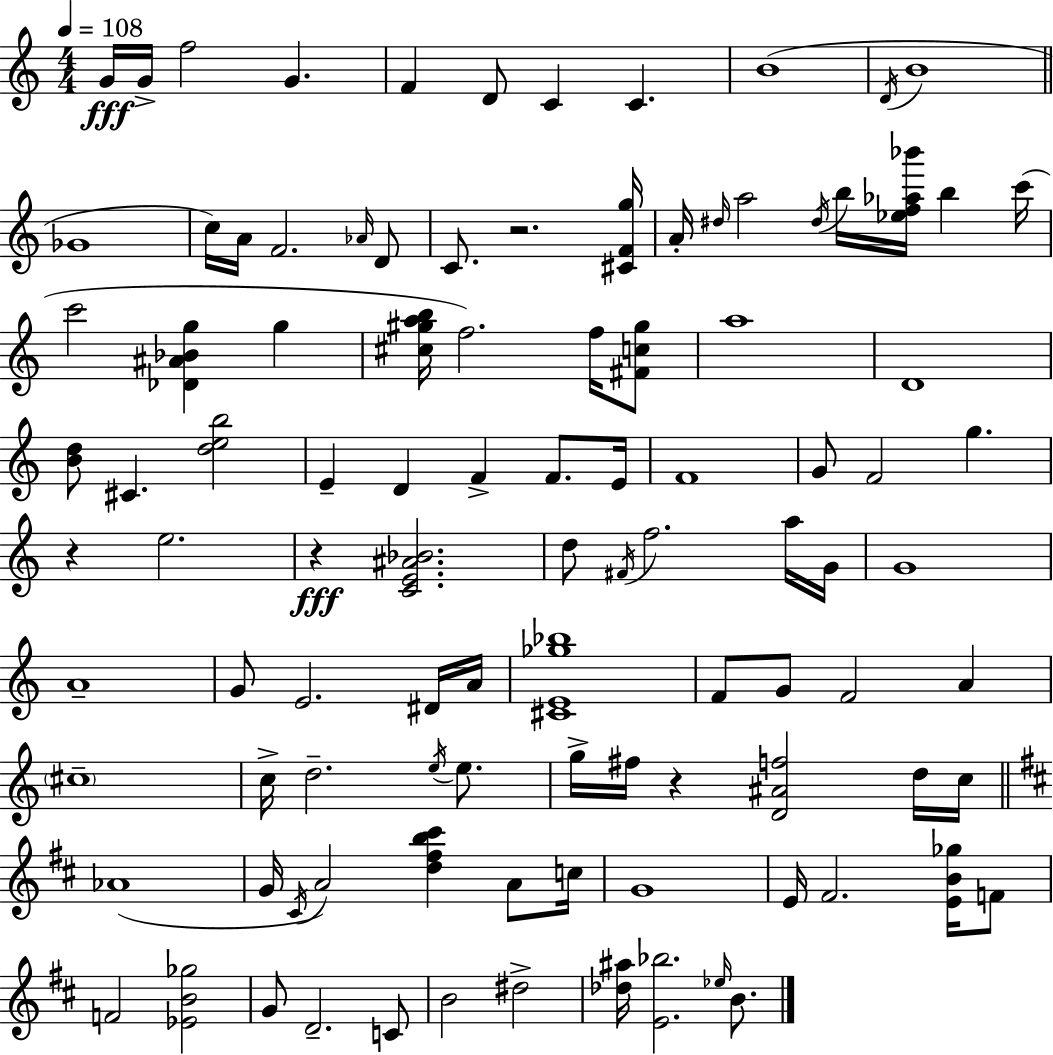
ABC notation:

X:1
T:
M:4/4
L:1/8
Q:1/4=108
K:Am
!fff!G/2 !accent!G/2 f4 G3 | F2 D C2 C3 | (B8 | {/D/2} B8 ||
K:Am
_G8 | c/2) A/2 F6 {_A/2} D | C3/2 z6 [^CFg]/2 | .A/2 {^d/2} a4 {/^d/2} b/2 [_ef_a_b']/2 =b2 (c'/2 |
c'4 [_D^A_Bg]2 g2 | [^c^gab]/2 f6) f/2 [^F=c^g] | a8 | D8 |
[Bd] ^C3 [deb]4 | !tenuto!E2 D2 !accent!F2 F3/2 E/2 | F8 | G F4 g3 |
z2 e6 | !fff!z2 [CE^A_B]6 | d {/^F/2} =f6 a/2 G/2 | G8 |
!tenuto!A8 | G E6 ^D/2 A/2 | [^CE_g_b]8 | F G F4 A2 |
!tenuto!^c8 | !accent!c/2 !tenuto!d6 {/e/2} e3/2 | !accent!g/2 ^f/2 z2 [D^A=f]4 d/2 c/2 ||
K:D
(_A8 | G/2 {/C/2} A4) [dfbc']2 A =c/2 | G8 | E/2 F6 [EB_g]/2 =F |
=F4 [_EB_g]4 | G !tenuto!D6 =C | B4 !accent!^d4 | [_d^a]/2 [E_b]6 {_e/2} =B3/2 |]